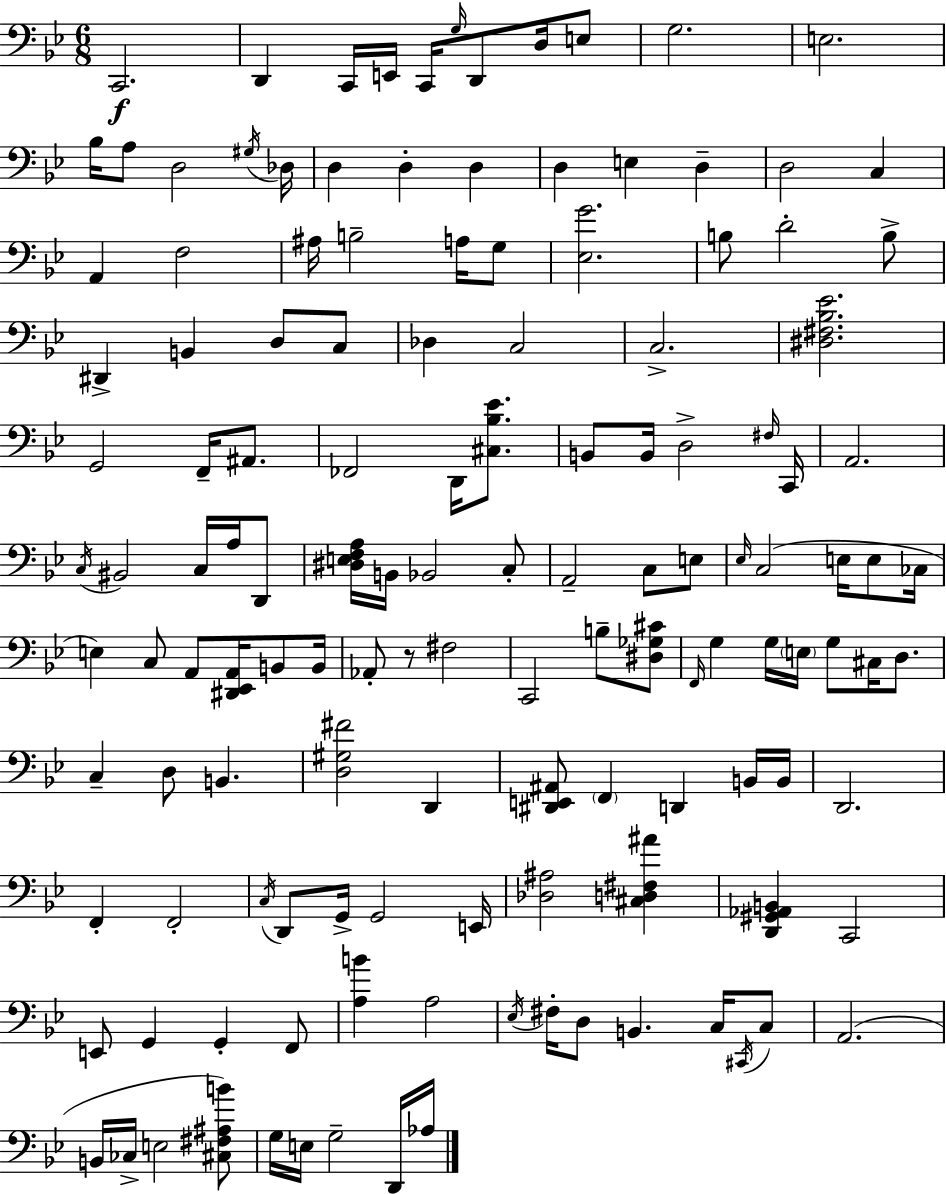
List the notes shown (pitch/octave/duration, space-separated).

C2/h. D2/q C2/s E2/s C2/s {G3/s} D2/e D3/s E3/e G3/h. E3/h. Bb3/s A3/e D3/h {G#3/s} Db3/s D3/q D3/q D3/q D3/q E3/q D3/q D3/h C3/q A2/q F3/h A#3/s B3/h A3/s G3/e [Eb3,G4]/h. B3/e D4/h B3/e D#2/q B2/q D3/e C3/e Db3/q C3/h C3/h. [D#3,F#3,Bb3,Eb4]/h. G2/h F2/s A#2/e. Fb2/h D2/s [C#3,Bb3,Eb4]/e. B2/e B2/s D3/h {F#3/s} C2/s A2/h. {C3/s} B#2/h C3/s A3/s D2/e [D#3,E3,F3,A3]/s B2/s Bb2/h C3/e A2/h C3/e E3/e {Eb3/s} C3/h E3/s E3/e Cb3/s E3/q C3/e A2/e [D#2,Eb2,A2]/s B2/e B2/s Ab2/e R/e F#3/h C2/h B3/e [D#3,Gb3,C#4]/e {F2/s} G3/q G3/s E3/s G3/e C#3/s D3/e. C3/q D3/e B2/q. [D3,G#3,F#4]/h D2/q [D#2,E2,A#2]/e F2/q D2/q B2/s B2/s D2/h. F2/q F2/h {C3/s} D2/e G2/s G2/h E2/s [Db3,A#3]/h [C#3,D3,F#3,A#4]/q [D2,G#2,Ab2,B2]/q C2/h E2/e G2/q G2/q F2/e [A3,B4]/q A3/h {Eb3/s} F#3/s D3/e B2/q. C3/s {C#2/s} C3/e A2/h. B2/s Cb3/s E3/h [C#3,F#3,A#3,B4]/e G3/s E3/s G3/h D2/s Ab3/s